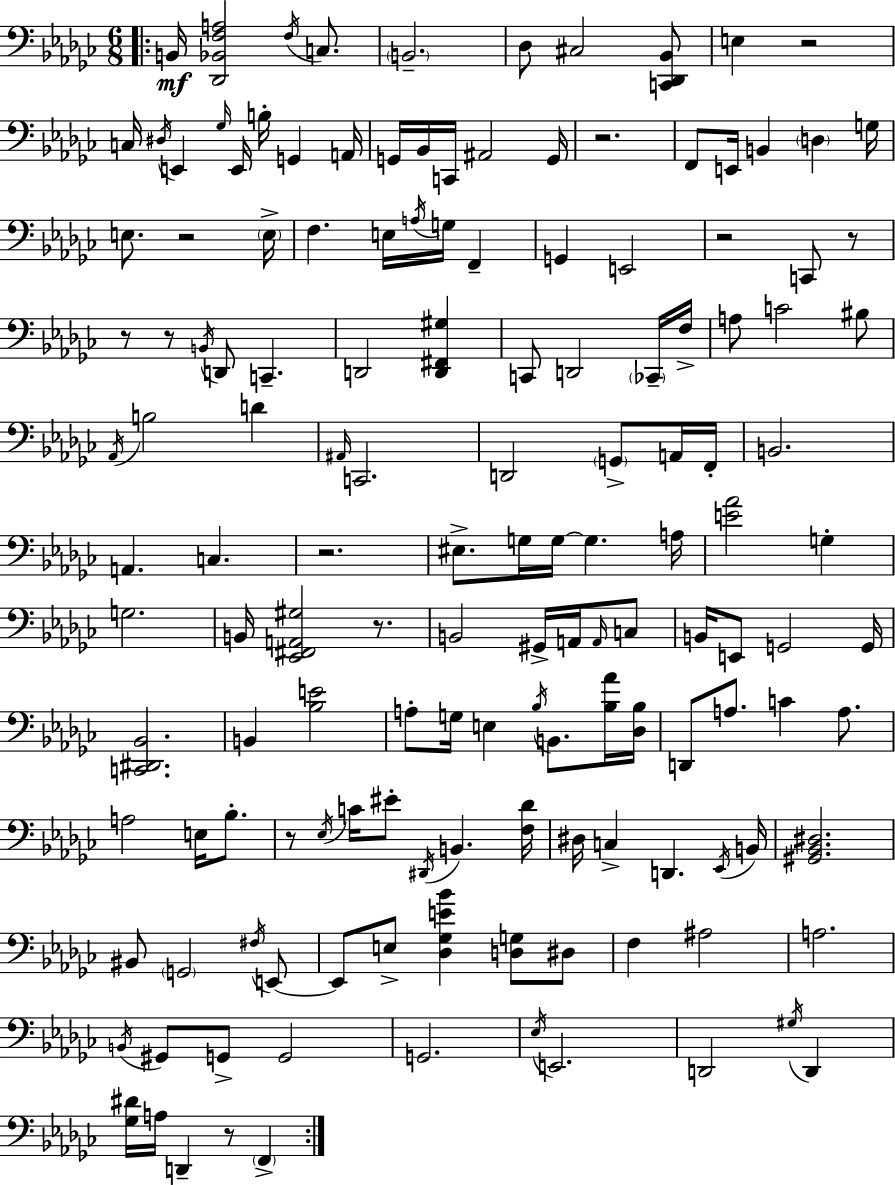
{
  \clef bass
  \numericTimeSignature
  \time 6/8
  \key ees \minor
  \repeat volta 2 { \bar ".|:" b,16\mf <des, bes, f a>2 \acciaccatura { f16 } c8. | \parenthesize b,2.-- | des8 cis2 <c, des, bes,>8 | e4 r2 | \break c16 \acciaccatura { dis16 } e,4 \grace { ges16 } e,16 b16-. g,4 a,16 | g,16 bes,16 c,16 ais,2 g,16 | r2. | f,8 e,16 b,4 \parenthesize d4 g16 | \break e8. r2 \parenthesize e16-> | f4. e16 \acciaccatura { a16 } g16 f,4-- | g,4 e,2 | r2 c,8 r8 | \break r8 r8 \acciaccatura { b,16 } d,8 c,4.-- | d,2 <d, fis, gis>4 | c,8 d,2 \parenthesize ces,16-- f16-> | a8 c'2 bis8 | \break \acciaccatura { aes,16 } b2 d'4 | \grace { ais,16 } c,2. | d,2 \parenthesize g,8-> a,16 f,16-. | b,2. | \break a,4. c4. | r2. | eis8.-> g16 g16~ g4. a16 | <e' aes'>2 g4-. | \break g2. | b,16 <ees, fis, a, gis>2 r8. | b,2 gis,16-> a,16 \grace { a,16 } c8 | b,16 e,8 g,2 g,16 | \break <c, dis, bes,>2. | b,4 <bes e'>2 | a8-. g16 e4 \acciaccatura { bes16 } b,8. <bes aes'>16 <des bes>16 | d,8 a8. c'4 a8. | \break a2 e16 bes8.-. | r8 \acciaccatura { ees16 } c'16 eis'8-. \acciaccatura { dis,16 } b,4. <f des'>16 | dis16 c4-> d,4. \acciaccatura { ees,16 } b,16 | <gis, bes, dis>2. | \break bis,8 \parenthesize g,2 \acciaccatura { fis16 } e,8~ | e,8 e8-> <des ges e' bes'>4 <d g>8 dis8 | f4 ais2 | a2. | \break \acciaccatura { b,16 } gis,8 g,8-> g,2 | g,2. | \acciaccatura { ees16 } e,2. | d,2 \acciaccatura { gis16 } d,4 | \break <ges dis'>16 a16 d,4-- r8 \parenthesize f,4-> | }
}